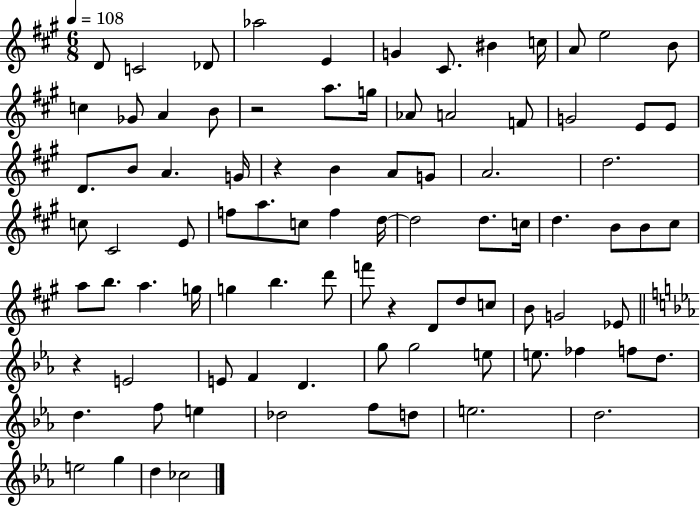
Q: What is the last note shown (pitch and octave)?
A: Cb5